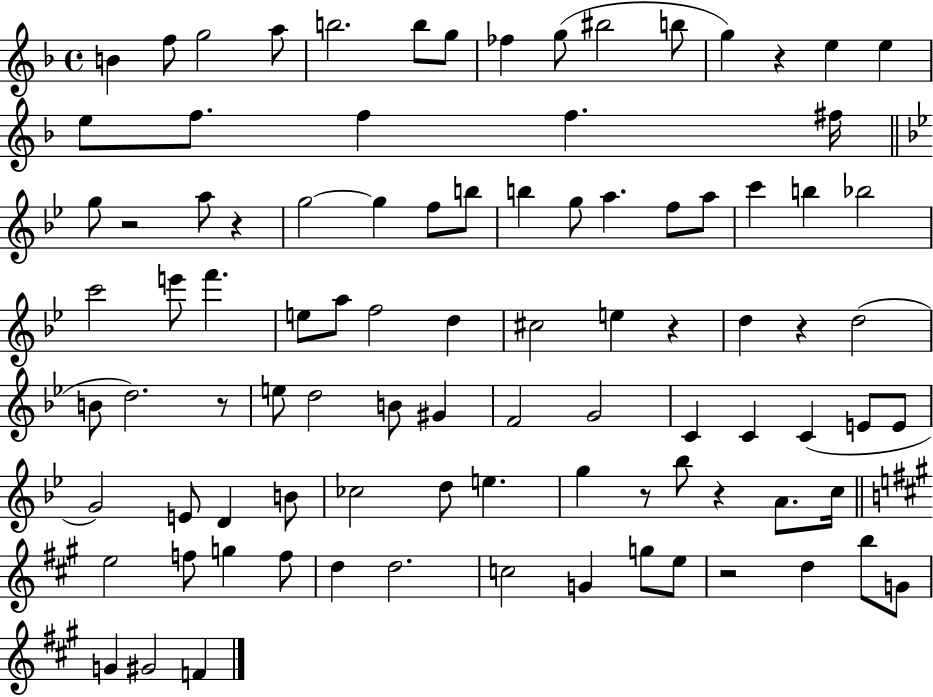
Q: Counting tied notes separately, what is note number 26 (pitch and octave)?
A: B5